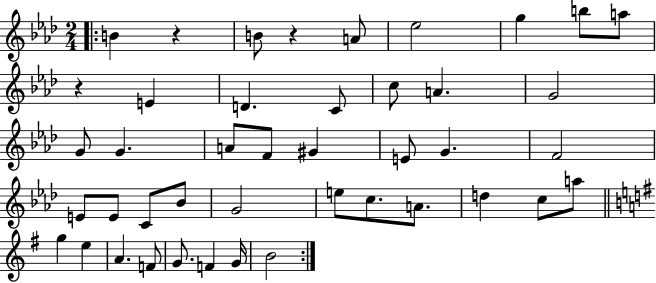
X:1
T:
M:2/4
L:1/8
K:Ab
|: =B2 z2 | =B z2 =A | e4 | g2 =b =a |
z2 =E2 | =D3 C | c =A3 | G4 |
G G3 | =A F ^G2 | =E G3 | F4 |
=E =E C B | G4 | =e c3/2 =A3/2 | =d2 c =a ||
K:Em
g2 e2 | A3 =F | G3/2 =F2 G/2 | B4 :|